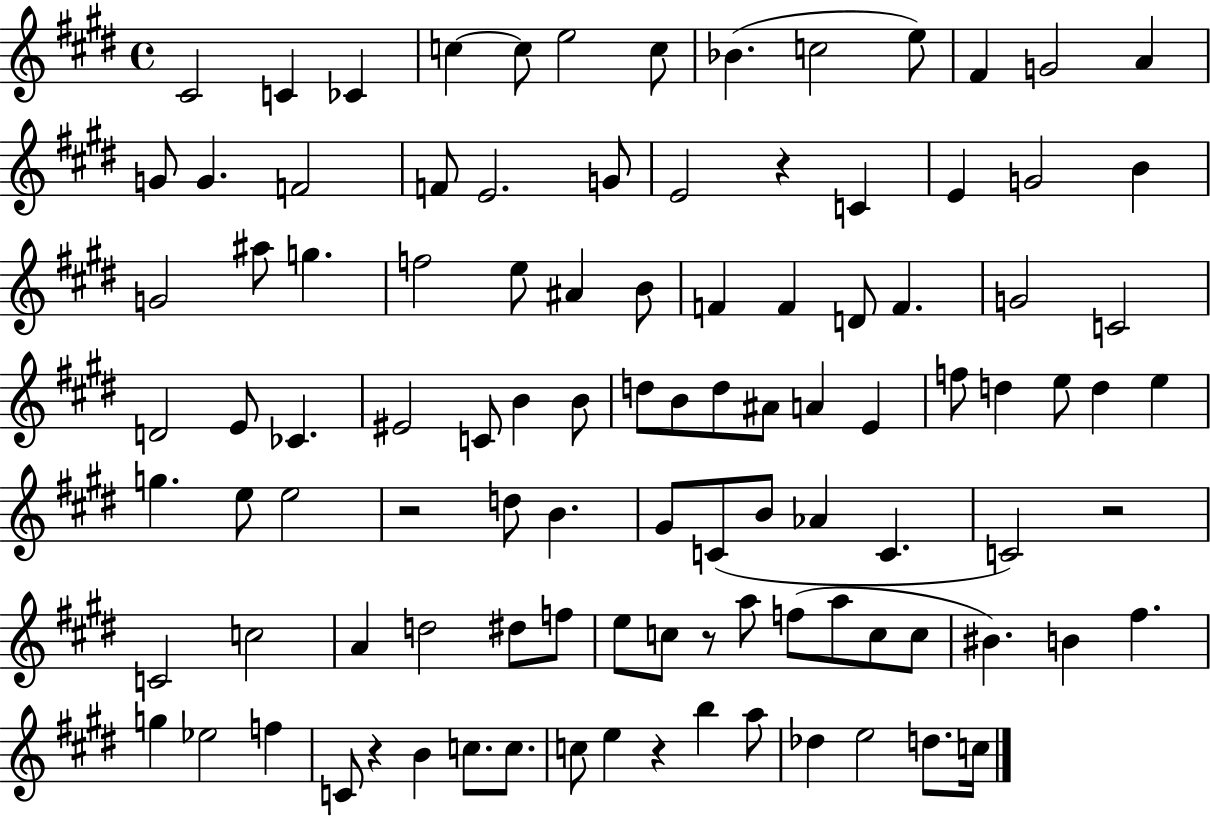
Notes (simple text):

C#4/h C4/q Cb4/q C5/q C5/e E5/h C5/e Bb4/q. C5/h E5/e F#4/q G4/h A4/q G4/e G4/q. F4/h F4/e E4/h. G4/e E4/h R/q C4/q E4/q G4/h B4/q G4/h A#5/e G5/q. F5/h E5/e A#4/q B4/e F4/q F4/q D4/e F4/q. G4/h C4/h D4/h E4/e Cb4/q. E#4/h C4/e B4/q B4/e D5/e B4/e D5/e A#4/e A4/q E4/q F5/e D5/q E5/e D5/q E5/q G5/q. E5/e E5/h R/h D5/e B4/q. G#4/e C4/e B4/e Ab4/q C4/q. C4/h R/h C4/h C5/h A4/q D5/h D#5/e F5/e E5/e C5/e R/e A5/e F5/e A5/e C5/e C5/e B#4/q. B4/q F#5/q. G5/q Eb5/h F5/q C4/e R/q B4/q C5/e. C5/e. C5/e E5/q R/q B5/q A5/e Db5/q E5/h D5/e. C5/s